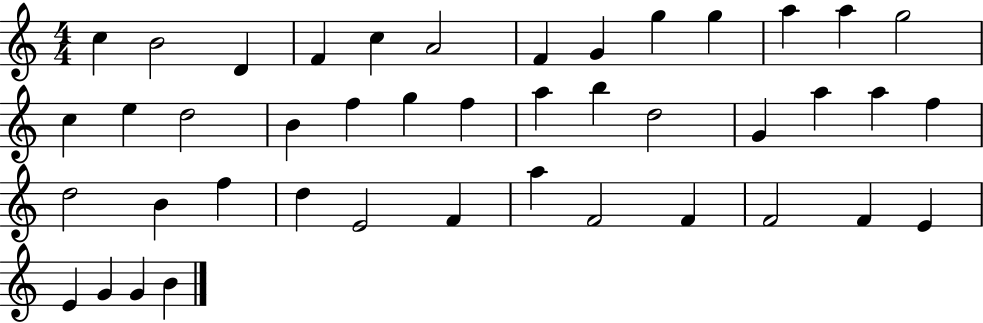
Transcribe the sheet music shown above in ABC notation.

X:1
T:
M:4/4
L:1/8
K:C
c2 B4 D2 | F2 c2 A4 | F2 G2 g2 g2 | a2 a2 g4 |
c2 e2 d4 | B2 f2 g2 f2 | a2 b2 d4 | G2 a2 a2 f2 |
d4 B2 f2 | d2 E4 F2 | a2 F4 F2 | F4 F2 E2 |
E2 G2 G2 B2 |]